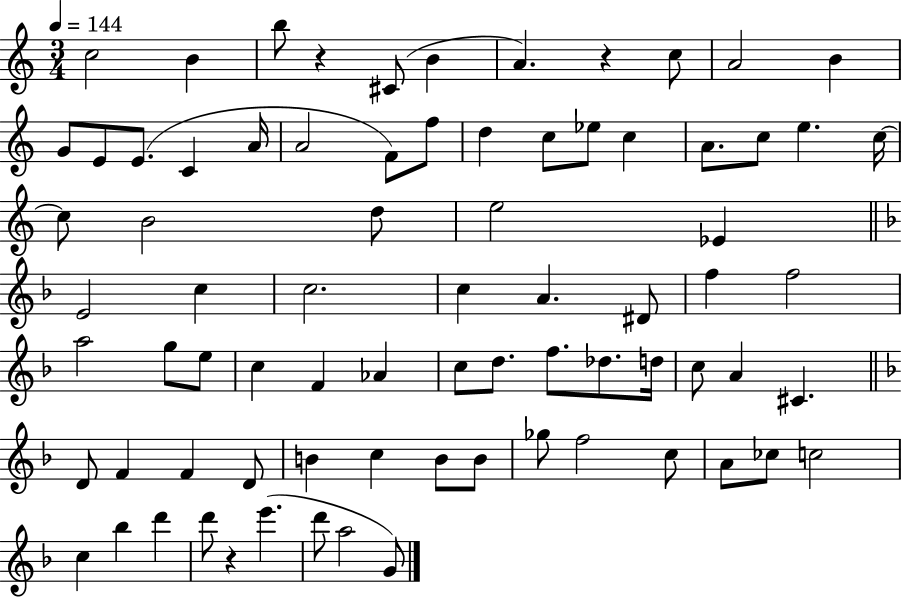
C5/h B4/q B5/e R/q C#4/e B4/q A4/q. R/q C5/e A4/h B4/q G4/e E4/e E4/e. C4/q A4/s A4/h F4/e F5/e D5/q C5/e Eb5/e C5/q A4/e. C5/e E5/q. C5/s C5/e B4/h D5/e E5/h Eb4/q E4/h C5/q C5/h. C5/q A4/q. D#4/e F5/q F5/h A5/h G5/e E5/e C5/q F4/q Ab4/q C5/e D5/e. F5/e. Db5/e. D5/s C5/e A4/q C#4/q. D4/e F4/q F4/q D4/e B4/q C5/q B4/e B4/e Gb5/e F5/h C5/e A4/e Cb5/e C5/h C5/q Bb5/q D6/q D6/e R/q E6/q. D6/e A5/h G4/e